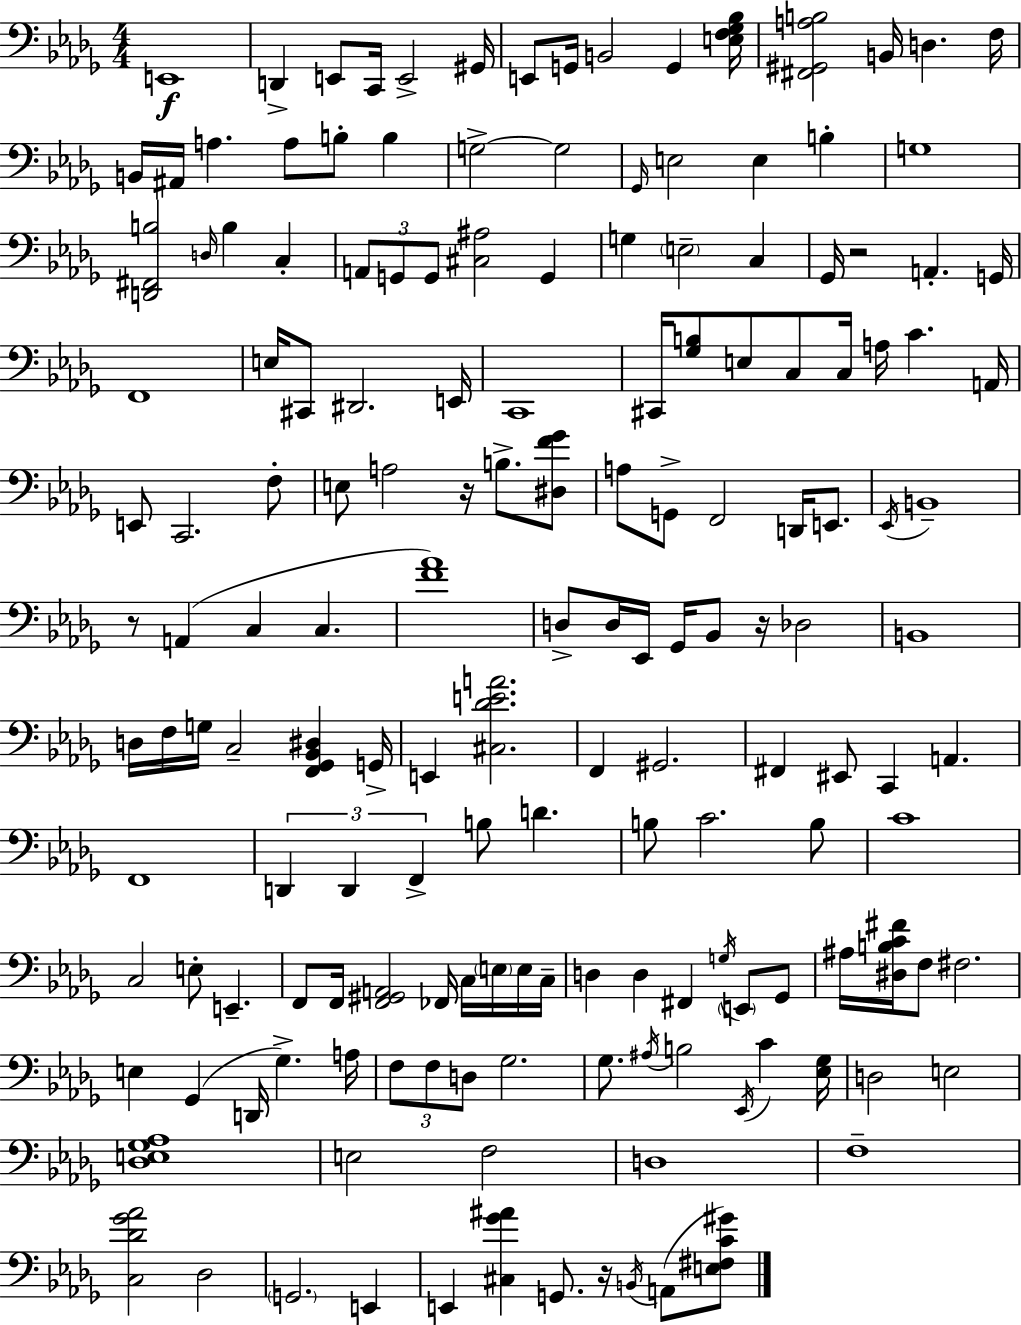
E2/w D2/q E2/e C2/s E2/h G#2/s E2/e G2/s B2/h G2/q [E3,F3,Gb3,Bb3]/s [F#2,G#2,A3,B3]/h B2/s D3/q. F3/s B2/s A#2/s A3/q. A3/e B3/e B3/q G3/h G3/h {Gb2/s} E3/h E3/q B3/q G3/w [D2,F#2,B3]/h {D3/s} B3/q C3/q 3(A2/e G2/e G2/e) [C#3,A#3]/h G2/q G3/q E3/h C3/q Gb2/s R/h A2/q. G2/s F2/w E3/s C#2/e D#2/h. E2/s C2/w C#2/s [Gb3,B3]/e E3/e C3/e C3/s A3/s C4/q. A2/s E2/e C2/h. F3/e E3/e A3/h R/s B3/e. [D#3,F4,Gb4]/e A3/e G2/e F2/h D2/s E2/e. {Eb2/s} B2/w R/e A2/q C3/q C3/q. [F4,Ab4]/w D3/e D3/s Eb2/s Gb2/s Bb2/e R/s Db3/h B2/w D3/s F3/s G3/s C3/h [F2,Gb2,Bb2,D#3]/q G2/s E2/q [C#3,Db4,E4,A4]/h. F2/q G#2/h. F#2/q E#2/e C2/q A2/q. F2/w 3(D2/q D2/q F2/q) B3/e D4/q. B3/e C4/h. B3/e C4/w C3/h E3/e E2/q. F2/e F2/s [F2,G#2,A2]/h Fb2/s C3/s E3/s E3/s C3/s D3/q D3/q F#2/q {G3/s} E2/e Gb2/e A#3/s [D#3,B3,C4,F#4]/s F3/e F#3/h. E3/q Gb2/q D2/s Gb3/q. A3/s 3(F3/e F3/e D3/e) Gb3/h. Gb3/e. {A#3/s} B3/h {Eb2/s} C4/q [Eb3,Gb3]/s D3/h E3/h [Db3,E3,Gb3,Ab3]/w E3/h F3/h D3/w F3/w [C3,Db4,Gb4,Ab4]/h Db3/h G2/h. E2/q E2/q [C#3,Gb4,A#4]/q G2/e. R/s {B2/s} A2/e [E3,F#3,C4,G#4]/e